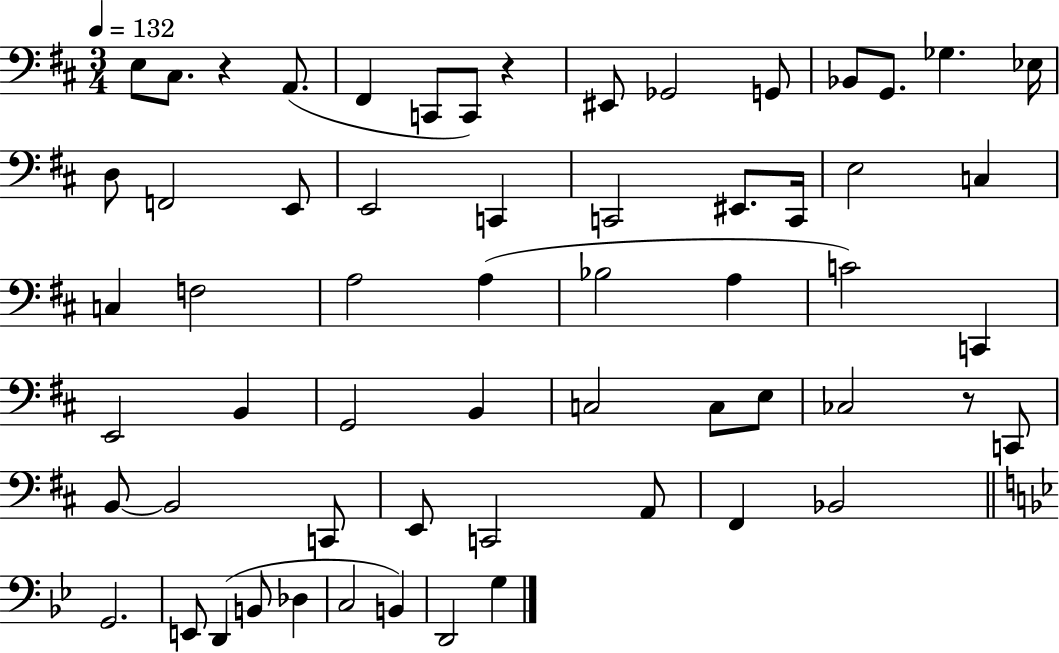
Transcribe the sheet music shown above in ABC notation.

X:1
T:
M:3/4
L:1/8
Q:1/4=132
K:D clef=bass
E, C,3/2 z2 (A,,3/2 | F,,2 =C,, =C,,) z2 | ^E,, _G,,4 =G,, | _B,, G,,3/2 _G,3 _E,/2 |
D, =F,,4 E,, | E,,4 =C,,2 | =C,,4 ^E,,3/2 =C,,/2 | E,4 =C,2 |
=C,2 =F,4 | A,4 (A,2 | _B,4 A,2 | =C4) =C,,2 |
E,,4 B,,2 | G,,4 B,,2 | =C,4 =C, E, | _C,4 z =C,, |
B,,- B,,4 =C,, | E,, =C,,4 A,, | F,,2 _B,,4 ||
K:Bb clef=bass
G,,6 | =E,, (D,,2 =B,, _D,2 | C,4 =B,,2) | D,,4 G,2 |]